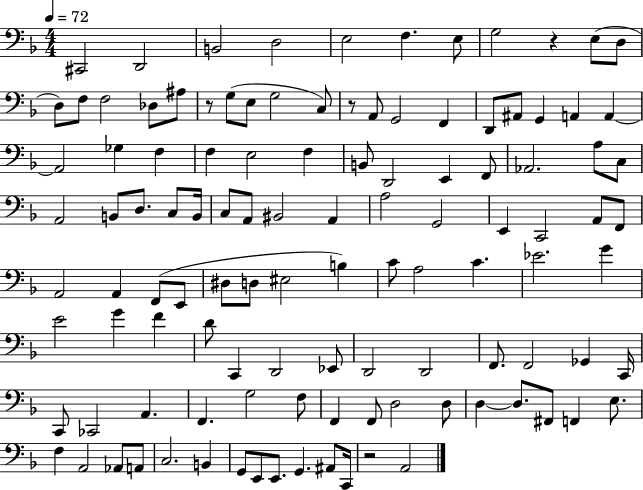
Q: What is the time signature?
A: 4/4